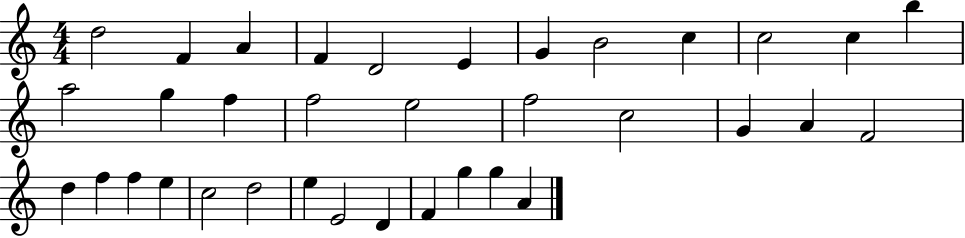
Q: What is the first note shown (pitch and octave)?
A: D5